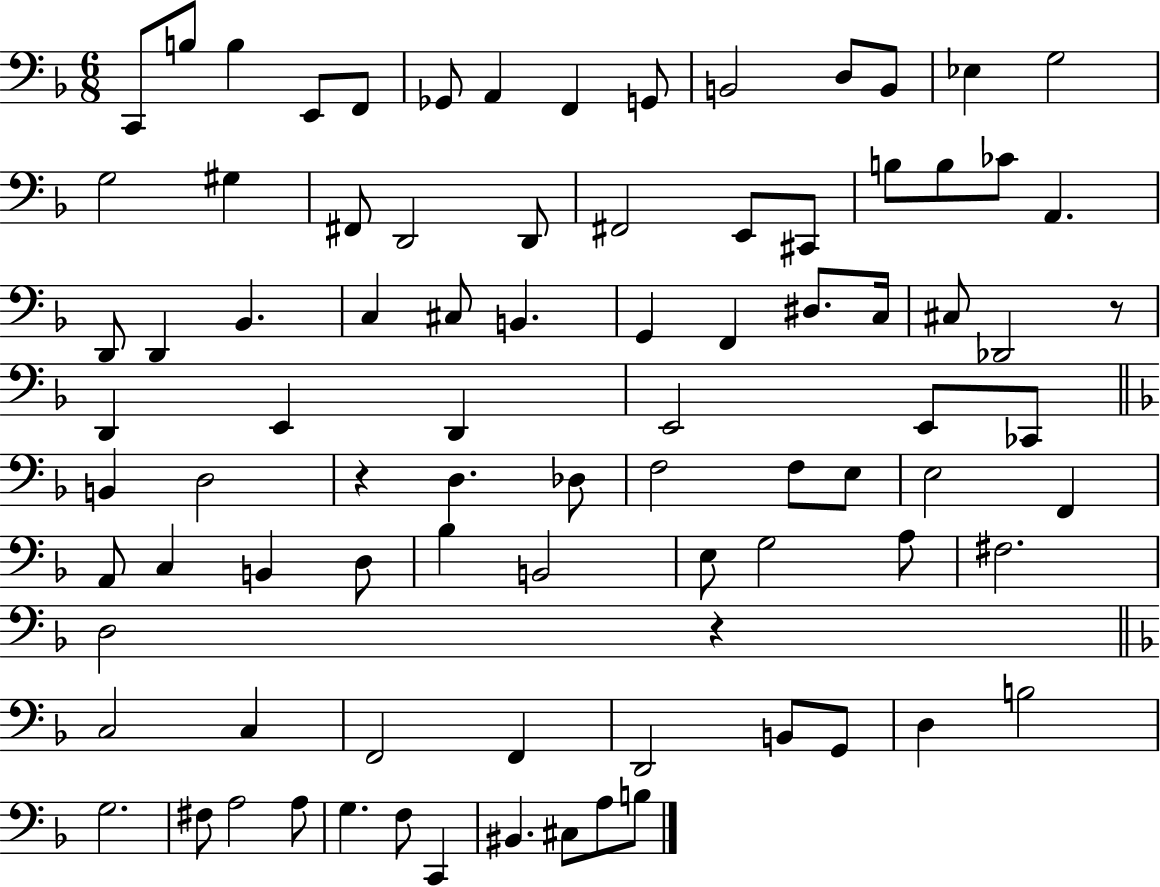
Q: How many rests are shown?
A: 3